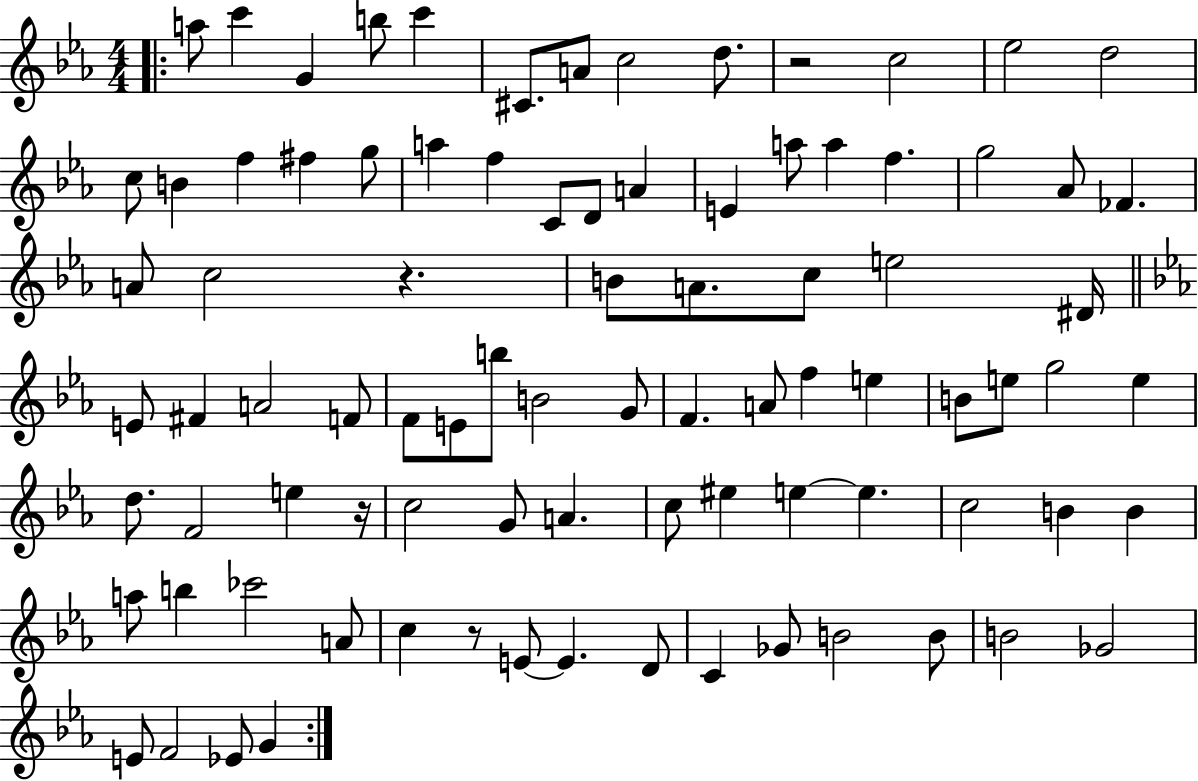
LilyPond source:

{
  \clef treble
  \numericTimeSignature
  \time 4/4
  \key ees \major
  \repeat volta 2 { \bar ".|:" a''8 c'''4 g'4 b''8 c'''4 | cis'8. a'8 c''2 d''8. | r2 c''2 | ees''2 d''2 | \break c''8 b'4 f''4 fis''4 g''8 | a''4 f''4 c'8 d'8 a'4 | e'4 a''8 a''4 f''4. | g''2 aes'8 fes'4. | \break a'8 c''2 r4. | b'8 a'8. c''8 e''2 dis'16 | \bar "||" \break \key c \minor e'8 fis'4 a'2 f'8 | f'8 e'8 b''8 b'2 g'8 | f'4. a'8 f''4 e''4 | b'8 e''8 g''2 e''4 | \break d''8. f'2 e''4 r16 | c''2 g'8 a'4. | c''8 eis''4 e''4~ e''4. | c''2 b'4 b'4 | \break a''8 b''4 ces'''2 a'8 | c''4 r8 e'8~ e'4. d'8 | c'4 ges'8 b'2 b'8 | b'2 ges'2 | \break e'8 f'2 ees'8 g'4 | }
}